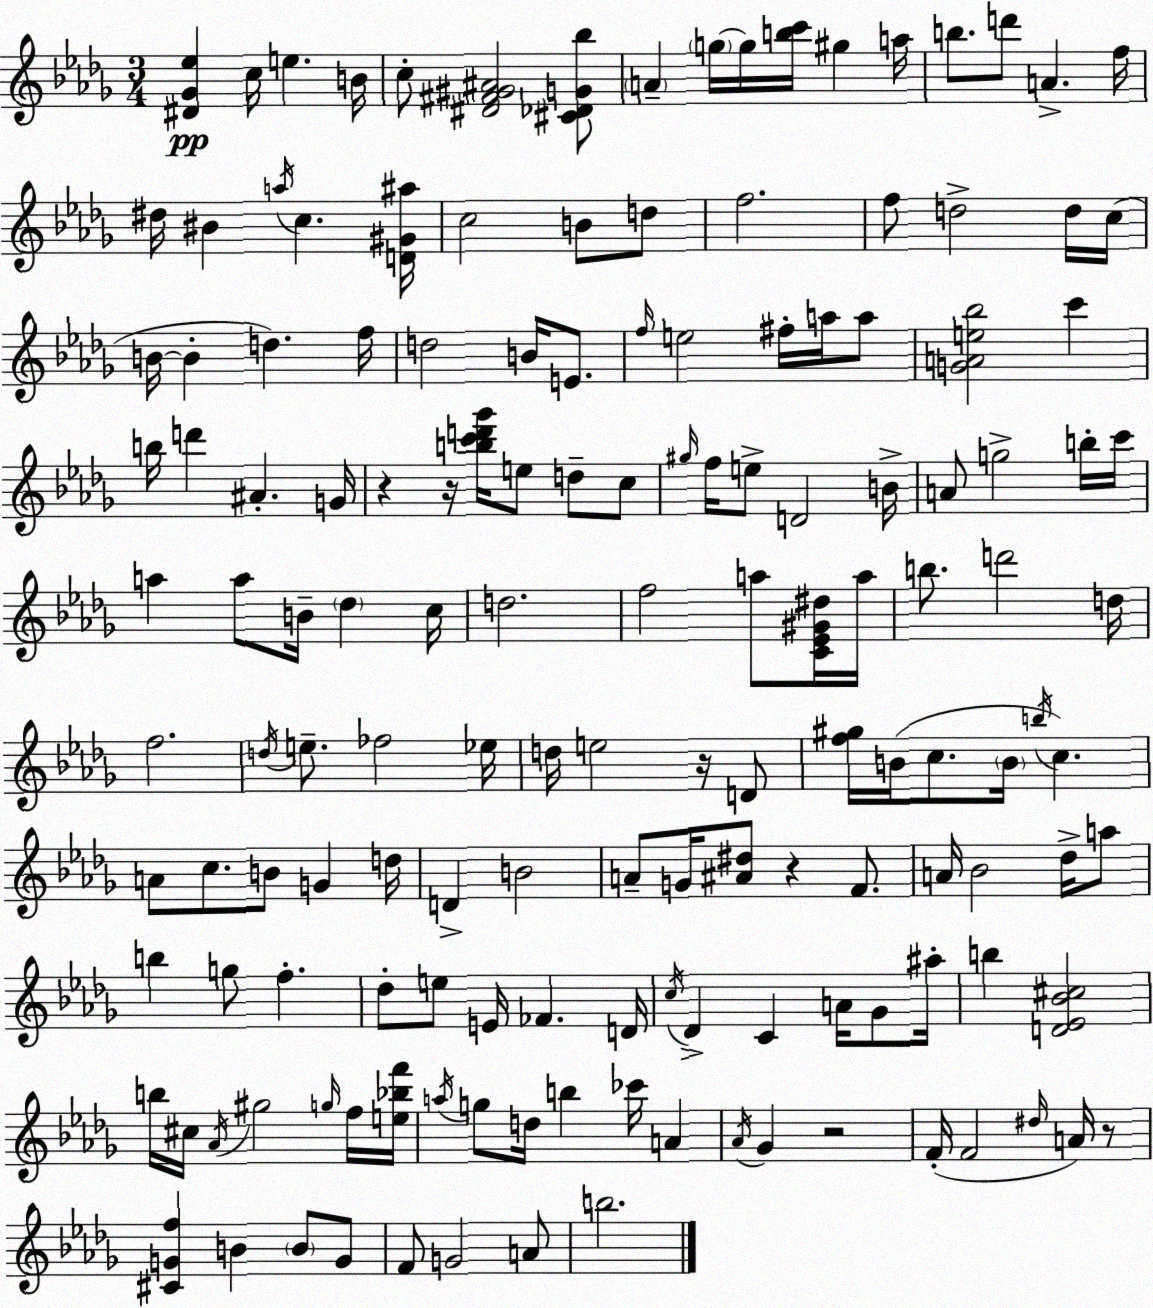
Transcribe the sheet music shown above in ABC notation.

X:1
T:
M:3/4
L:1/8
K:Bbm
!pp![^DGe]2 c/2 =e3 =B/2 | .c [^D^F^G^A]4 [^C_D=Gb] | !tenuto!=A2 =g/2- =g/2 [=bc']/2 ^g2 =a/2 | =b3/2 =d' !accent!=A3 f/2 |
^d/2 ^B2 {/=a/2} c3 [=D^G^a]/2 | c4 =B =d | f6 | f !accent!=d4 =d/2 (c/2 |
=B/2- .=B2 =d3) f/2 | =d4 =B/2 =E3/2 | {f/2} =e4 .^f/2 =a/2 =a | [=G=A=eb]4 c'2 |
=b/2 =d'2 .^A3 =G/2 | z2 z/2 [=bc'=d'g']/2 =e !tenuto!=d c | {^g/2} f/2 !accent!=e =D4 !accent!=B/2 | =A !accent!=g4 .=b/2 c'/2 |
=a2 =a !tenuto!=B/2 d2 c/2 | =d6 | f4 =a [CE^G^d]/2 =a/2 | =b3/2 =d'4 =d/2 |
f6 | {/=d/2} !tenuto!=e3/2 _f4 _e/2 | =d/2 =e4 z/2 =D | [f^g]/2 (=B/2 c3/2 =B/2 {/=b/2} c3) |
=A c3/2 =B =G2 =d/2 | !accent!=D2 =B4 | !tenuto!=A =G/2 [^A^d] z2 F3/2 | =A/2 B4 !accent!d/2 =a |
=b2 =g .f3 | .d =e =E/2 _F3 =D/2 | {/c/2} !accent!D2 C2 =A/2 G .^a/2 | =b2 [=DE_B^c]4 |
=b/2 ^c/2 {/A/2} ^g4 {=g/2} f/2 [=e_bf']/2 | {/=a/2} =g =d/2 =b2 _c'/2 =A2 | {/A/2} G2 z4 | (.F/2 F4 {^d/2} =A/2) z |
[^C=Gf]2 =B2 =B =G | F =G4 =A | =b6 |]